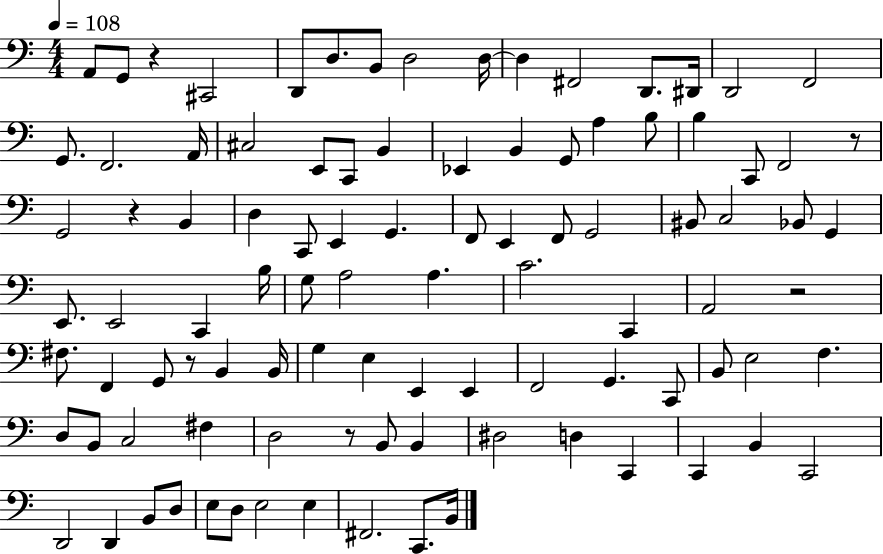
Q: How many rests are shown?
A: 6